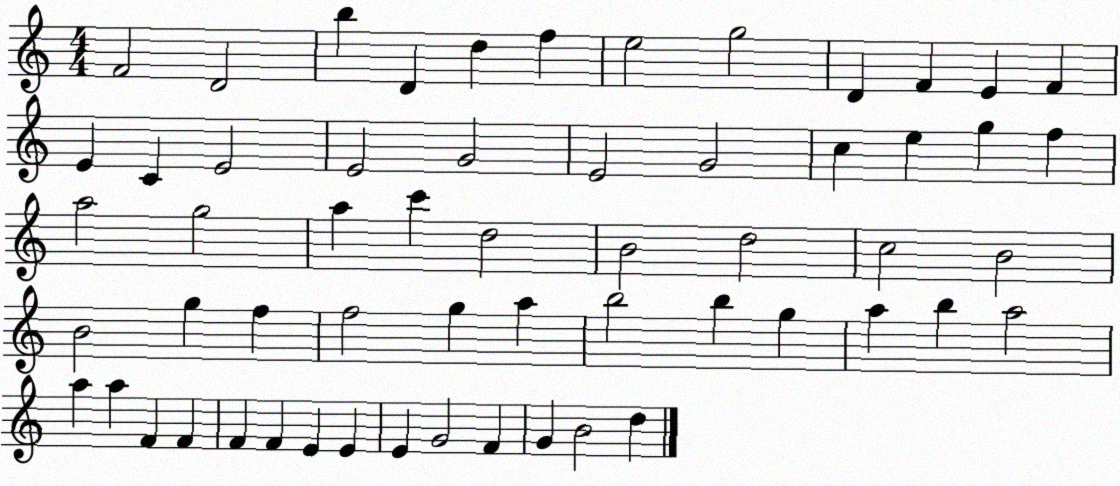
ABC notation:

X:1
T:
M:4/4
L:1/8
K:C
F4 D4 | b2 D2 d2 f2 | e4 g4 | D2 F2 E2 F2 |
E2 C2 E4 | E4 G4 | E4 G4 | c2 e2 g2 f2 |
a4 g4 | a2 c'2 d4 | B4 d4 | c4 B4 |
B4 g2 f2 | f4 g2 a2 | b4 b2 g2 | a2 b2 a4 |
a2 a2 F2 F2 | F2 F2 E2 E2 | E2 G4 F2 | G2 B4 d2 |]